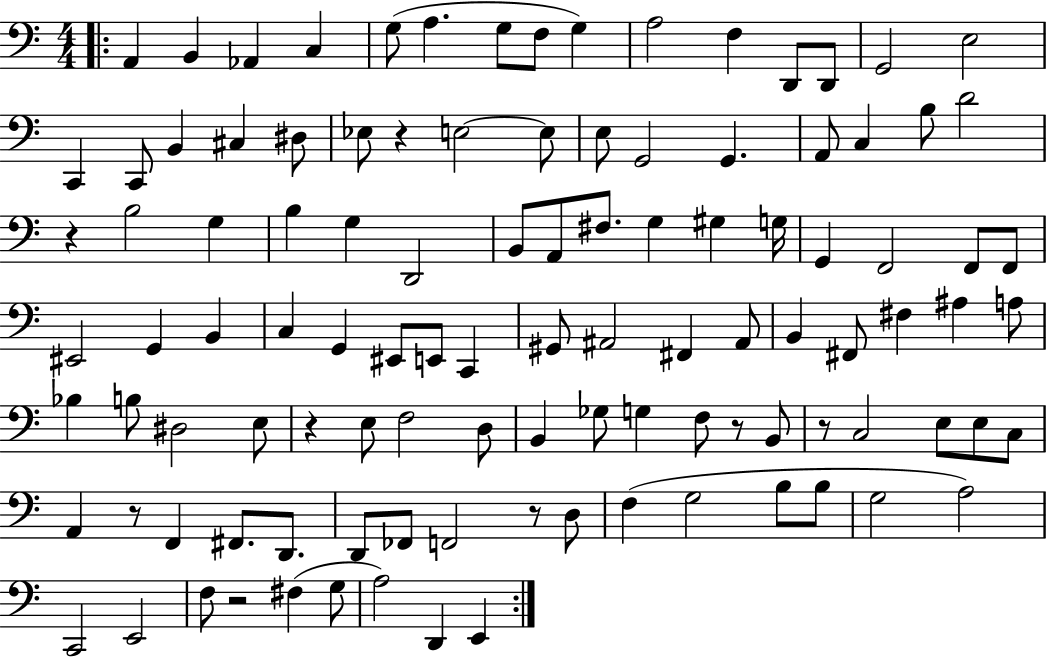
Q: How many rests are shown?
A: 8